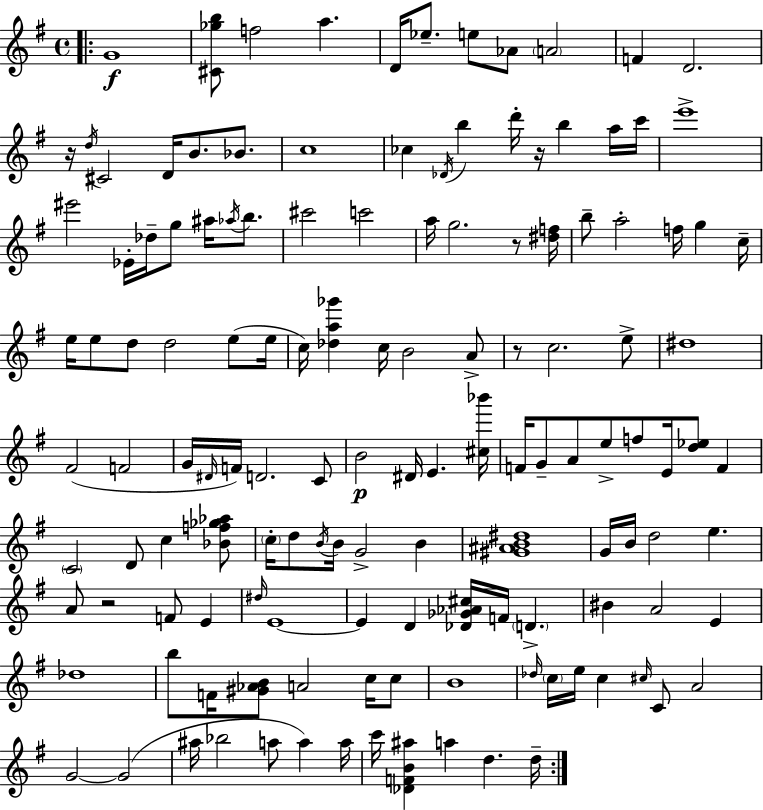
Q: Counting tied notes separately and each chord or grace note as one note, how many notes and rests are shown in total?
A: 135